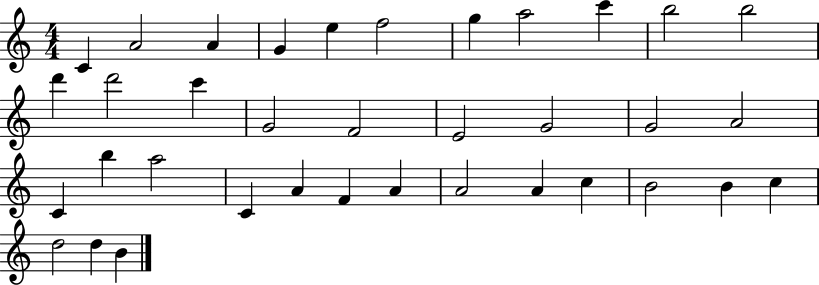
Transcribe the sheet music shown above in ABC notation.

X:1
T:
M:4/4
L:1/8
K:C
C2 A4 A2 | G2 e2 f4 | g2 a4 c'2 | b4 b4 |
d'2 d'4 c'2 | G4 F4 | E4 G4 | G4 A4 |
C2 b2 a4 | C2 A2 F2 A2 | A4 A2 c2 | B4 B2 c2 |
d4 d2 B2 |]